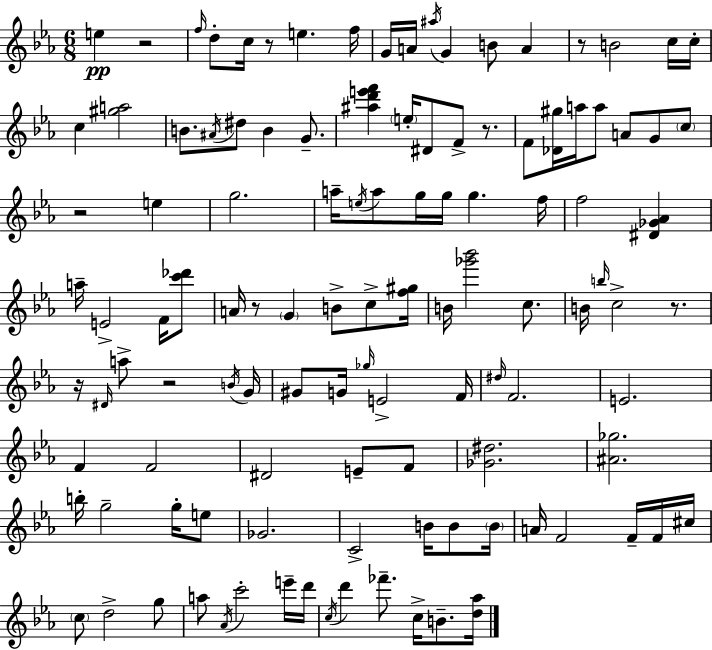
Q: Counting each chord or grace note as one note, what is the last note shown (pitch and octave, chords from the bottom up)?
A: [D5,Ab5]